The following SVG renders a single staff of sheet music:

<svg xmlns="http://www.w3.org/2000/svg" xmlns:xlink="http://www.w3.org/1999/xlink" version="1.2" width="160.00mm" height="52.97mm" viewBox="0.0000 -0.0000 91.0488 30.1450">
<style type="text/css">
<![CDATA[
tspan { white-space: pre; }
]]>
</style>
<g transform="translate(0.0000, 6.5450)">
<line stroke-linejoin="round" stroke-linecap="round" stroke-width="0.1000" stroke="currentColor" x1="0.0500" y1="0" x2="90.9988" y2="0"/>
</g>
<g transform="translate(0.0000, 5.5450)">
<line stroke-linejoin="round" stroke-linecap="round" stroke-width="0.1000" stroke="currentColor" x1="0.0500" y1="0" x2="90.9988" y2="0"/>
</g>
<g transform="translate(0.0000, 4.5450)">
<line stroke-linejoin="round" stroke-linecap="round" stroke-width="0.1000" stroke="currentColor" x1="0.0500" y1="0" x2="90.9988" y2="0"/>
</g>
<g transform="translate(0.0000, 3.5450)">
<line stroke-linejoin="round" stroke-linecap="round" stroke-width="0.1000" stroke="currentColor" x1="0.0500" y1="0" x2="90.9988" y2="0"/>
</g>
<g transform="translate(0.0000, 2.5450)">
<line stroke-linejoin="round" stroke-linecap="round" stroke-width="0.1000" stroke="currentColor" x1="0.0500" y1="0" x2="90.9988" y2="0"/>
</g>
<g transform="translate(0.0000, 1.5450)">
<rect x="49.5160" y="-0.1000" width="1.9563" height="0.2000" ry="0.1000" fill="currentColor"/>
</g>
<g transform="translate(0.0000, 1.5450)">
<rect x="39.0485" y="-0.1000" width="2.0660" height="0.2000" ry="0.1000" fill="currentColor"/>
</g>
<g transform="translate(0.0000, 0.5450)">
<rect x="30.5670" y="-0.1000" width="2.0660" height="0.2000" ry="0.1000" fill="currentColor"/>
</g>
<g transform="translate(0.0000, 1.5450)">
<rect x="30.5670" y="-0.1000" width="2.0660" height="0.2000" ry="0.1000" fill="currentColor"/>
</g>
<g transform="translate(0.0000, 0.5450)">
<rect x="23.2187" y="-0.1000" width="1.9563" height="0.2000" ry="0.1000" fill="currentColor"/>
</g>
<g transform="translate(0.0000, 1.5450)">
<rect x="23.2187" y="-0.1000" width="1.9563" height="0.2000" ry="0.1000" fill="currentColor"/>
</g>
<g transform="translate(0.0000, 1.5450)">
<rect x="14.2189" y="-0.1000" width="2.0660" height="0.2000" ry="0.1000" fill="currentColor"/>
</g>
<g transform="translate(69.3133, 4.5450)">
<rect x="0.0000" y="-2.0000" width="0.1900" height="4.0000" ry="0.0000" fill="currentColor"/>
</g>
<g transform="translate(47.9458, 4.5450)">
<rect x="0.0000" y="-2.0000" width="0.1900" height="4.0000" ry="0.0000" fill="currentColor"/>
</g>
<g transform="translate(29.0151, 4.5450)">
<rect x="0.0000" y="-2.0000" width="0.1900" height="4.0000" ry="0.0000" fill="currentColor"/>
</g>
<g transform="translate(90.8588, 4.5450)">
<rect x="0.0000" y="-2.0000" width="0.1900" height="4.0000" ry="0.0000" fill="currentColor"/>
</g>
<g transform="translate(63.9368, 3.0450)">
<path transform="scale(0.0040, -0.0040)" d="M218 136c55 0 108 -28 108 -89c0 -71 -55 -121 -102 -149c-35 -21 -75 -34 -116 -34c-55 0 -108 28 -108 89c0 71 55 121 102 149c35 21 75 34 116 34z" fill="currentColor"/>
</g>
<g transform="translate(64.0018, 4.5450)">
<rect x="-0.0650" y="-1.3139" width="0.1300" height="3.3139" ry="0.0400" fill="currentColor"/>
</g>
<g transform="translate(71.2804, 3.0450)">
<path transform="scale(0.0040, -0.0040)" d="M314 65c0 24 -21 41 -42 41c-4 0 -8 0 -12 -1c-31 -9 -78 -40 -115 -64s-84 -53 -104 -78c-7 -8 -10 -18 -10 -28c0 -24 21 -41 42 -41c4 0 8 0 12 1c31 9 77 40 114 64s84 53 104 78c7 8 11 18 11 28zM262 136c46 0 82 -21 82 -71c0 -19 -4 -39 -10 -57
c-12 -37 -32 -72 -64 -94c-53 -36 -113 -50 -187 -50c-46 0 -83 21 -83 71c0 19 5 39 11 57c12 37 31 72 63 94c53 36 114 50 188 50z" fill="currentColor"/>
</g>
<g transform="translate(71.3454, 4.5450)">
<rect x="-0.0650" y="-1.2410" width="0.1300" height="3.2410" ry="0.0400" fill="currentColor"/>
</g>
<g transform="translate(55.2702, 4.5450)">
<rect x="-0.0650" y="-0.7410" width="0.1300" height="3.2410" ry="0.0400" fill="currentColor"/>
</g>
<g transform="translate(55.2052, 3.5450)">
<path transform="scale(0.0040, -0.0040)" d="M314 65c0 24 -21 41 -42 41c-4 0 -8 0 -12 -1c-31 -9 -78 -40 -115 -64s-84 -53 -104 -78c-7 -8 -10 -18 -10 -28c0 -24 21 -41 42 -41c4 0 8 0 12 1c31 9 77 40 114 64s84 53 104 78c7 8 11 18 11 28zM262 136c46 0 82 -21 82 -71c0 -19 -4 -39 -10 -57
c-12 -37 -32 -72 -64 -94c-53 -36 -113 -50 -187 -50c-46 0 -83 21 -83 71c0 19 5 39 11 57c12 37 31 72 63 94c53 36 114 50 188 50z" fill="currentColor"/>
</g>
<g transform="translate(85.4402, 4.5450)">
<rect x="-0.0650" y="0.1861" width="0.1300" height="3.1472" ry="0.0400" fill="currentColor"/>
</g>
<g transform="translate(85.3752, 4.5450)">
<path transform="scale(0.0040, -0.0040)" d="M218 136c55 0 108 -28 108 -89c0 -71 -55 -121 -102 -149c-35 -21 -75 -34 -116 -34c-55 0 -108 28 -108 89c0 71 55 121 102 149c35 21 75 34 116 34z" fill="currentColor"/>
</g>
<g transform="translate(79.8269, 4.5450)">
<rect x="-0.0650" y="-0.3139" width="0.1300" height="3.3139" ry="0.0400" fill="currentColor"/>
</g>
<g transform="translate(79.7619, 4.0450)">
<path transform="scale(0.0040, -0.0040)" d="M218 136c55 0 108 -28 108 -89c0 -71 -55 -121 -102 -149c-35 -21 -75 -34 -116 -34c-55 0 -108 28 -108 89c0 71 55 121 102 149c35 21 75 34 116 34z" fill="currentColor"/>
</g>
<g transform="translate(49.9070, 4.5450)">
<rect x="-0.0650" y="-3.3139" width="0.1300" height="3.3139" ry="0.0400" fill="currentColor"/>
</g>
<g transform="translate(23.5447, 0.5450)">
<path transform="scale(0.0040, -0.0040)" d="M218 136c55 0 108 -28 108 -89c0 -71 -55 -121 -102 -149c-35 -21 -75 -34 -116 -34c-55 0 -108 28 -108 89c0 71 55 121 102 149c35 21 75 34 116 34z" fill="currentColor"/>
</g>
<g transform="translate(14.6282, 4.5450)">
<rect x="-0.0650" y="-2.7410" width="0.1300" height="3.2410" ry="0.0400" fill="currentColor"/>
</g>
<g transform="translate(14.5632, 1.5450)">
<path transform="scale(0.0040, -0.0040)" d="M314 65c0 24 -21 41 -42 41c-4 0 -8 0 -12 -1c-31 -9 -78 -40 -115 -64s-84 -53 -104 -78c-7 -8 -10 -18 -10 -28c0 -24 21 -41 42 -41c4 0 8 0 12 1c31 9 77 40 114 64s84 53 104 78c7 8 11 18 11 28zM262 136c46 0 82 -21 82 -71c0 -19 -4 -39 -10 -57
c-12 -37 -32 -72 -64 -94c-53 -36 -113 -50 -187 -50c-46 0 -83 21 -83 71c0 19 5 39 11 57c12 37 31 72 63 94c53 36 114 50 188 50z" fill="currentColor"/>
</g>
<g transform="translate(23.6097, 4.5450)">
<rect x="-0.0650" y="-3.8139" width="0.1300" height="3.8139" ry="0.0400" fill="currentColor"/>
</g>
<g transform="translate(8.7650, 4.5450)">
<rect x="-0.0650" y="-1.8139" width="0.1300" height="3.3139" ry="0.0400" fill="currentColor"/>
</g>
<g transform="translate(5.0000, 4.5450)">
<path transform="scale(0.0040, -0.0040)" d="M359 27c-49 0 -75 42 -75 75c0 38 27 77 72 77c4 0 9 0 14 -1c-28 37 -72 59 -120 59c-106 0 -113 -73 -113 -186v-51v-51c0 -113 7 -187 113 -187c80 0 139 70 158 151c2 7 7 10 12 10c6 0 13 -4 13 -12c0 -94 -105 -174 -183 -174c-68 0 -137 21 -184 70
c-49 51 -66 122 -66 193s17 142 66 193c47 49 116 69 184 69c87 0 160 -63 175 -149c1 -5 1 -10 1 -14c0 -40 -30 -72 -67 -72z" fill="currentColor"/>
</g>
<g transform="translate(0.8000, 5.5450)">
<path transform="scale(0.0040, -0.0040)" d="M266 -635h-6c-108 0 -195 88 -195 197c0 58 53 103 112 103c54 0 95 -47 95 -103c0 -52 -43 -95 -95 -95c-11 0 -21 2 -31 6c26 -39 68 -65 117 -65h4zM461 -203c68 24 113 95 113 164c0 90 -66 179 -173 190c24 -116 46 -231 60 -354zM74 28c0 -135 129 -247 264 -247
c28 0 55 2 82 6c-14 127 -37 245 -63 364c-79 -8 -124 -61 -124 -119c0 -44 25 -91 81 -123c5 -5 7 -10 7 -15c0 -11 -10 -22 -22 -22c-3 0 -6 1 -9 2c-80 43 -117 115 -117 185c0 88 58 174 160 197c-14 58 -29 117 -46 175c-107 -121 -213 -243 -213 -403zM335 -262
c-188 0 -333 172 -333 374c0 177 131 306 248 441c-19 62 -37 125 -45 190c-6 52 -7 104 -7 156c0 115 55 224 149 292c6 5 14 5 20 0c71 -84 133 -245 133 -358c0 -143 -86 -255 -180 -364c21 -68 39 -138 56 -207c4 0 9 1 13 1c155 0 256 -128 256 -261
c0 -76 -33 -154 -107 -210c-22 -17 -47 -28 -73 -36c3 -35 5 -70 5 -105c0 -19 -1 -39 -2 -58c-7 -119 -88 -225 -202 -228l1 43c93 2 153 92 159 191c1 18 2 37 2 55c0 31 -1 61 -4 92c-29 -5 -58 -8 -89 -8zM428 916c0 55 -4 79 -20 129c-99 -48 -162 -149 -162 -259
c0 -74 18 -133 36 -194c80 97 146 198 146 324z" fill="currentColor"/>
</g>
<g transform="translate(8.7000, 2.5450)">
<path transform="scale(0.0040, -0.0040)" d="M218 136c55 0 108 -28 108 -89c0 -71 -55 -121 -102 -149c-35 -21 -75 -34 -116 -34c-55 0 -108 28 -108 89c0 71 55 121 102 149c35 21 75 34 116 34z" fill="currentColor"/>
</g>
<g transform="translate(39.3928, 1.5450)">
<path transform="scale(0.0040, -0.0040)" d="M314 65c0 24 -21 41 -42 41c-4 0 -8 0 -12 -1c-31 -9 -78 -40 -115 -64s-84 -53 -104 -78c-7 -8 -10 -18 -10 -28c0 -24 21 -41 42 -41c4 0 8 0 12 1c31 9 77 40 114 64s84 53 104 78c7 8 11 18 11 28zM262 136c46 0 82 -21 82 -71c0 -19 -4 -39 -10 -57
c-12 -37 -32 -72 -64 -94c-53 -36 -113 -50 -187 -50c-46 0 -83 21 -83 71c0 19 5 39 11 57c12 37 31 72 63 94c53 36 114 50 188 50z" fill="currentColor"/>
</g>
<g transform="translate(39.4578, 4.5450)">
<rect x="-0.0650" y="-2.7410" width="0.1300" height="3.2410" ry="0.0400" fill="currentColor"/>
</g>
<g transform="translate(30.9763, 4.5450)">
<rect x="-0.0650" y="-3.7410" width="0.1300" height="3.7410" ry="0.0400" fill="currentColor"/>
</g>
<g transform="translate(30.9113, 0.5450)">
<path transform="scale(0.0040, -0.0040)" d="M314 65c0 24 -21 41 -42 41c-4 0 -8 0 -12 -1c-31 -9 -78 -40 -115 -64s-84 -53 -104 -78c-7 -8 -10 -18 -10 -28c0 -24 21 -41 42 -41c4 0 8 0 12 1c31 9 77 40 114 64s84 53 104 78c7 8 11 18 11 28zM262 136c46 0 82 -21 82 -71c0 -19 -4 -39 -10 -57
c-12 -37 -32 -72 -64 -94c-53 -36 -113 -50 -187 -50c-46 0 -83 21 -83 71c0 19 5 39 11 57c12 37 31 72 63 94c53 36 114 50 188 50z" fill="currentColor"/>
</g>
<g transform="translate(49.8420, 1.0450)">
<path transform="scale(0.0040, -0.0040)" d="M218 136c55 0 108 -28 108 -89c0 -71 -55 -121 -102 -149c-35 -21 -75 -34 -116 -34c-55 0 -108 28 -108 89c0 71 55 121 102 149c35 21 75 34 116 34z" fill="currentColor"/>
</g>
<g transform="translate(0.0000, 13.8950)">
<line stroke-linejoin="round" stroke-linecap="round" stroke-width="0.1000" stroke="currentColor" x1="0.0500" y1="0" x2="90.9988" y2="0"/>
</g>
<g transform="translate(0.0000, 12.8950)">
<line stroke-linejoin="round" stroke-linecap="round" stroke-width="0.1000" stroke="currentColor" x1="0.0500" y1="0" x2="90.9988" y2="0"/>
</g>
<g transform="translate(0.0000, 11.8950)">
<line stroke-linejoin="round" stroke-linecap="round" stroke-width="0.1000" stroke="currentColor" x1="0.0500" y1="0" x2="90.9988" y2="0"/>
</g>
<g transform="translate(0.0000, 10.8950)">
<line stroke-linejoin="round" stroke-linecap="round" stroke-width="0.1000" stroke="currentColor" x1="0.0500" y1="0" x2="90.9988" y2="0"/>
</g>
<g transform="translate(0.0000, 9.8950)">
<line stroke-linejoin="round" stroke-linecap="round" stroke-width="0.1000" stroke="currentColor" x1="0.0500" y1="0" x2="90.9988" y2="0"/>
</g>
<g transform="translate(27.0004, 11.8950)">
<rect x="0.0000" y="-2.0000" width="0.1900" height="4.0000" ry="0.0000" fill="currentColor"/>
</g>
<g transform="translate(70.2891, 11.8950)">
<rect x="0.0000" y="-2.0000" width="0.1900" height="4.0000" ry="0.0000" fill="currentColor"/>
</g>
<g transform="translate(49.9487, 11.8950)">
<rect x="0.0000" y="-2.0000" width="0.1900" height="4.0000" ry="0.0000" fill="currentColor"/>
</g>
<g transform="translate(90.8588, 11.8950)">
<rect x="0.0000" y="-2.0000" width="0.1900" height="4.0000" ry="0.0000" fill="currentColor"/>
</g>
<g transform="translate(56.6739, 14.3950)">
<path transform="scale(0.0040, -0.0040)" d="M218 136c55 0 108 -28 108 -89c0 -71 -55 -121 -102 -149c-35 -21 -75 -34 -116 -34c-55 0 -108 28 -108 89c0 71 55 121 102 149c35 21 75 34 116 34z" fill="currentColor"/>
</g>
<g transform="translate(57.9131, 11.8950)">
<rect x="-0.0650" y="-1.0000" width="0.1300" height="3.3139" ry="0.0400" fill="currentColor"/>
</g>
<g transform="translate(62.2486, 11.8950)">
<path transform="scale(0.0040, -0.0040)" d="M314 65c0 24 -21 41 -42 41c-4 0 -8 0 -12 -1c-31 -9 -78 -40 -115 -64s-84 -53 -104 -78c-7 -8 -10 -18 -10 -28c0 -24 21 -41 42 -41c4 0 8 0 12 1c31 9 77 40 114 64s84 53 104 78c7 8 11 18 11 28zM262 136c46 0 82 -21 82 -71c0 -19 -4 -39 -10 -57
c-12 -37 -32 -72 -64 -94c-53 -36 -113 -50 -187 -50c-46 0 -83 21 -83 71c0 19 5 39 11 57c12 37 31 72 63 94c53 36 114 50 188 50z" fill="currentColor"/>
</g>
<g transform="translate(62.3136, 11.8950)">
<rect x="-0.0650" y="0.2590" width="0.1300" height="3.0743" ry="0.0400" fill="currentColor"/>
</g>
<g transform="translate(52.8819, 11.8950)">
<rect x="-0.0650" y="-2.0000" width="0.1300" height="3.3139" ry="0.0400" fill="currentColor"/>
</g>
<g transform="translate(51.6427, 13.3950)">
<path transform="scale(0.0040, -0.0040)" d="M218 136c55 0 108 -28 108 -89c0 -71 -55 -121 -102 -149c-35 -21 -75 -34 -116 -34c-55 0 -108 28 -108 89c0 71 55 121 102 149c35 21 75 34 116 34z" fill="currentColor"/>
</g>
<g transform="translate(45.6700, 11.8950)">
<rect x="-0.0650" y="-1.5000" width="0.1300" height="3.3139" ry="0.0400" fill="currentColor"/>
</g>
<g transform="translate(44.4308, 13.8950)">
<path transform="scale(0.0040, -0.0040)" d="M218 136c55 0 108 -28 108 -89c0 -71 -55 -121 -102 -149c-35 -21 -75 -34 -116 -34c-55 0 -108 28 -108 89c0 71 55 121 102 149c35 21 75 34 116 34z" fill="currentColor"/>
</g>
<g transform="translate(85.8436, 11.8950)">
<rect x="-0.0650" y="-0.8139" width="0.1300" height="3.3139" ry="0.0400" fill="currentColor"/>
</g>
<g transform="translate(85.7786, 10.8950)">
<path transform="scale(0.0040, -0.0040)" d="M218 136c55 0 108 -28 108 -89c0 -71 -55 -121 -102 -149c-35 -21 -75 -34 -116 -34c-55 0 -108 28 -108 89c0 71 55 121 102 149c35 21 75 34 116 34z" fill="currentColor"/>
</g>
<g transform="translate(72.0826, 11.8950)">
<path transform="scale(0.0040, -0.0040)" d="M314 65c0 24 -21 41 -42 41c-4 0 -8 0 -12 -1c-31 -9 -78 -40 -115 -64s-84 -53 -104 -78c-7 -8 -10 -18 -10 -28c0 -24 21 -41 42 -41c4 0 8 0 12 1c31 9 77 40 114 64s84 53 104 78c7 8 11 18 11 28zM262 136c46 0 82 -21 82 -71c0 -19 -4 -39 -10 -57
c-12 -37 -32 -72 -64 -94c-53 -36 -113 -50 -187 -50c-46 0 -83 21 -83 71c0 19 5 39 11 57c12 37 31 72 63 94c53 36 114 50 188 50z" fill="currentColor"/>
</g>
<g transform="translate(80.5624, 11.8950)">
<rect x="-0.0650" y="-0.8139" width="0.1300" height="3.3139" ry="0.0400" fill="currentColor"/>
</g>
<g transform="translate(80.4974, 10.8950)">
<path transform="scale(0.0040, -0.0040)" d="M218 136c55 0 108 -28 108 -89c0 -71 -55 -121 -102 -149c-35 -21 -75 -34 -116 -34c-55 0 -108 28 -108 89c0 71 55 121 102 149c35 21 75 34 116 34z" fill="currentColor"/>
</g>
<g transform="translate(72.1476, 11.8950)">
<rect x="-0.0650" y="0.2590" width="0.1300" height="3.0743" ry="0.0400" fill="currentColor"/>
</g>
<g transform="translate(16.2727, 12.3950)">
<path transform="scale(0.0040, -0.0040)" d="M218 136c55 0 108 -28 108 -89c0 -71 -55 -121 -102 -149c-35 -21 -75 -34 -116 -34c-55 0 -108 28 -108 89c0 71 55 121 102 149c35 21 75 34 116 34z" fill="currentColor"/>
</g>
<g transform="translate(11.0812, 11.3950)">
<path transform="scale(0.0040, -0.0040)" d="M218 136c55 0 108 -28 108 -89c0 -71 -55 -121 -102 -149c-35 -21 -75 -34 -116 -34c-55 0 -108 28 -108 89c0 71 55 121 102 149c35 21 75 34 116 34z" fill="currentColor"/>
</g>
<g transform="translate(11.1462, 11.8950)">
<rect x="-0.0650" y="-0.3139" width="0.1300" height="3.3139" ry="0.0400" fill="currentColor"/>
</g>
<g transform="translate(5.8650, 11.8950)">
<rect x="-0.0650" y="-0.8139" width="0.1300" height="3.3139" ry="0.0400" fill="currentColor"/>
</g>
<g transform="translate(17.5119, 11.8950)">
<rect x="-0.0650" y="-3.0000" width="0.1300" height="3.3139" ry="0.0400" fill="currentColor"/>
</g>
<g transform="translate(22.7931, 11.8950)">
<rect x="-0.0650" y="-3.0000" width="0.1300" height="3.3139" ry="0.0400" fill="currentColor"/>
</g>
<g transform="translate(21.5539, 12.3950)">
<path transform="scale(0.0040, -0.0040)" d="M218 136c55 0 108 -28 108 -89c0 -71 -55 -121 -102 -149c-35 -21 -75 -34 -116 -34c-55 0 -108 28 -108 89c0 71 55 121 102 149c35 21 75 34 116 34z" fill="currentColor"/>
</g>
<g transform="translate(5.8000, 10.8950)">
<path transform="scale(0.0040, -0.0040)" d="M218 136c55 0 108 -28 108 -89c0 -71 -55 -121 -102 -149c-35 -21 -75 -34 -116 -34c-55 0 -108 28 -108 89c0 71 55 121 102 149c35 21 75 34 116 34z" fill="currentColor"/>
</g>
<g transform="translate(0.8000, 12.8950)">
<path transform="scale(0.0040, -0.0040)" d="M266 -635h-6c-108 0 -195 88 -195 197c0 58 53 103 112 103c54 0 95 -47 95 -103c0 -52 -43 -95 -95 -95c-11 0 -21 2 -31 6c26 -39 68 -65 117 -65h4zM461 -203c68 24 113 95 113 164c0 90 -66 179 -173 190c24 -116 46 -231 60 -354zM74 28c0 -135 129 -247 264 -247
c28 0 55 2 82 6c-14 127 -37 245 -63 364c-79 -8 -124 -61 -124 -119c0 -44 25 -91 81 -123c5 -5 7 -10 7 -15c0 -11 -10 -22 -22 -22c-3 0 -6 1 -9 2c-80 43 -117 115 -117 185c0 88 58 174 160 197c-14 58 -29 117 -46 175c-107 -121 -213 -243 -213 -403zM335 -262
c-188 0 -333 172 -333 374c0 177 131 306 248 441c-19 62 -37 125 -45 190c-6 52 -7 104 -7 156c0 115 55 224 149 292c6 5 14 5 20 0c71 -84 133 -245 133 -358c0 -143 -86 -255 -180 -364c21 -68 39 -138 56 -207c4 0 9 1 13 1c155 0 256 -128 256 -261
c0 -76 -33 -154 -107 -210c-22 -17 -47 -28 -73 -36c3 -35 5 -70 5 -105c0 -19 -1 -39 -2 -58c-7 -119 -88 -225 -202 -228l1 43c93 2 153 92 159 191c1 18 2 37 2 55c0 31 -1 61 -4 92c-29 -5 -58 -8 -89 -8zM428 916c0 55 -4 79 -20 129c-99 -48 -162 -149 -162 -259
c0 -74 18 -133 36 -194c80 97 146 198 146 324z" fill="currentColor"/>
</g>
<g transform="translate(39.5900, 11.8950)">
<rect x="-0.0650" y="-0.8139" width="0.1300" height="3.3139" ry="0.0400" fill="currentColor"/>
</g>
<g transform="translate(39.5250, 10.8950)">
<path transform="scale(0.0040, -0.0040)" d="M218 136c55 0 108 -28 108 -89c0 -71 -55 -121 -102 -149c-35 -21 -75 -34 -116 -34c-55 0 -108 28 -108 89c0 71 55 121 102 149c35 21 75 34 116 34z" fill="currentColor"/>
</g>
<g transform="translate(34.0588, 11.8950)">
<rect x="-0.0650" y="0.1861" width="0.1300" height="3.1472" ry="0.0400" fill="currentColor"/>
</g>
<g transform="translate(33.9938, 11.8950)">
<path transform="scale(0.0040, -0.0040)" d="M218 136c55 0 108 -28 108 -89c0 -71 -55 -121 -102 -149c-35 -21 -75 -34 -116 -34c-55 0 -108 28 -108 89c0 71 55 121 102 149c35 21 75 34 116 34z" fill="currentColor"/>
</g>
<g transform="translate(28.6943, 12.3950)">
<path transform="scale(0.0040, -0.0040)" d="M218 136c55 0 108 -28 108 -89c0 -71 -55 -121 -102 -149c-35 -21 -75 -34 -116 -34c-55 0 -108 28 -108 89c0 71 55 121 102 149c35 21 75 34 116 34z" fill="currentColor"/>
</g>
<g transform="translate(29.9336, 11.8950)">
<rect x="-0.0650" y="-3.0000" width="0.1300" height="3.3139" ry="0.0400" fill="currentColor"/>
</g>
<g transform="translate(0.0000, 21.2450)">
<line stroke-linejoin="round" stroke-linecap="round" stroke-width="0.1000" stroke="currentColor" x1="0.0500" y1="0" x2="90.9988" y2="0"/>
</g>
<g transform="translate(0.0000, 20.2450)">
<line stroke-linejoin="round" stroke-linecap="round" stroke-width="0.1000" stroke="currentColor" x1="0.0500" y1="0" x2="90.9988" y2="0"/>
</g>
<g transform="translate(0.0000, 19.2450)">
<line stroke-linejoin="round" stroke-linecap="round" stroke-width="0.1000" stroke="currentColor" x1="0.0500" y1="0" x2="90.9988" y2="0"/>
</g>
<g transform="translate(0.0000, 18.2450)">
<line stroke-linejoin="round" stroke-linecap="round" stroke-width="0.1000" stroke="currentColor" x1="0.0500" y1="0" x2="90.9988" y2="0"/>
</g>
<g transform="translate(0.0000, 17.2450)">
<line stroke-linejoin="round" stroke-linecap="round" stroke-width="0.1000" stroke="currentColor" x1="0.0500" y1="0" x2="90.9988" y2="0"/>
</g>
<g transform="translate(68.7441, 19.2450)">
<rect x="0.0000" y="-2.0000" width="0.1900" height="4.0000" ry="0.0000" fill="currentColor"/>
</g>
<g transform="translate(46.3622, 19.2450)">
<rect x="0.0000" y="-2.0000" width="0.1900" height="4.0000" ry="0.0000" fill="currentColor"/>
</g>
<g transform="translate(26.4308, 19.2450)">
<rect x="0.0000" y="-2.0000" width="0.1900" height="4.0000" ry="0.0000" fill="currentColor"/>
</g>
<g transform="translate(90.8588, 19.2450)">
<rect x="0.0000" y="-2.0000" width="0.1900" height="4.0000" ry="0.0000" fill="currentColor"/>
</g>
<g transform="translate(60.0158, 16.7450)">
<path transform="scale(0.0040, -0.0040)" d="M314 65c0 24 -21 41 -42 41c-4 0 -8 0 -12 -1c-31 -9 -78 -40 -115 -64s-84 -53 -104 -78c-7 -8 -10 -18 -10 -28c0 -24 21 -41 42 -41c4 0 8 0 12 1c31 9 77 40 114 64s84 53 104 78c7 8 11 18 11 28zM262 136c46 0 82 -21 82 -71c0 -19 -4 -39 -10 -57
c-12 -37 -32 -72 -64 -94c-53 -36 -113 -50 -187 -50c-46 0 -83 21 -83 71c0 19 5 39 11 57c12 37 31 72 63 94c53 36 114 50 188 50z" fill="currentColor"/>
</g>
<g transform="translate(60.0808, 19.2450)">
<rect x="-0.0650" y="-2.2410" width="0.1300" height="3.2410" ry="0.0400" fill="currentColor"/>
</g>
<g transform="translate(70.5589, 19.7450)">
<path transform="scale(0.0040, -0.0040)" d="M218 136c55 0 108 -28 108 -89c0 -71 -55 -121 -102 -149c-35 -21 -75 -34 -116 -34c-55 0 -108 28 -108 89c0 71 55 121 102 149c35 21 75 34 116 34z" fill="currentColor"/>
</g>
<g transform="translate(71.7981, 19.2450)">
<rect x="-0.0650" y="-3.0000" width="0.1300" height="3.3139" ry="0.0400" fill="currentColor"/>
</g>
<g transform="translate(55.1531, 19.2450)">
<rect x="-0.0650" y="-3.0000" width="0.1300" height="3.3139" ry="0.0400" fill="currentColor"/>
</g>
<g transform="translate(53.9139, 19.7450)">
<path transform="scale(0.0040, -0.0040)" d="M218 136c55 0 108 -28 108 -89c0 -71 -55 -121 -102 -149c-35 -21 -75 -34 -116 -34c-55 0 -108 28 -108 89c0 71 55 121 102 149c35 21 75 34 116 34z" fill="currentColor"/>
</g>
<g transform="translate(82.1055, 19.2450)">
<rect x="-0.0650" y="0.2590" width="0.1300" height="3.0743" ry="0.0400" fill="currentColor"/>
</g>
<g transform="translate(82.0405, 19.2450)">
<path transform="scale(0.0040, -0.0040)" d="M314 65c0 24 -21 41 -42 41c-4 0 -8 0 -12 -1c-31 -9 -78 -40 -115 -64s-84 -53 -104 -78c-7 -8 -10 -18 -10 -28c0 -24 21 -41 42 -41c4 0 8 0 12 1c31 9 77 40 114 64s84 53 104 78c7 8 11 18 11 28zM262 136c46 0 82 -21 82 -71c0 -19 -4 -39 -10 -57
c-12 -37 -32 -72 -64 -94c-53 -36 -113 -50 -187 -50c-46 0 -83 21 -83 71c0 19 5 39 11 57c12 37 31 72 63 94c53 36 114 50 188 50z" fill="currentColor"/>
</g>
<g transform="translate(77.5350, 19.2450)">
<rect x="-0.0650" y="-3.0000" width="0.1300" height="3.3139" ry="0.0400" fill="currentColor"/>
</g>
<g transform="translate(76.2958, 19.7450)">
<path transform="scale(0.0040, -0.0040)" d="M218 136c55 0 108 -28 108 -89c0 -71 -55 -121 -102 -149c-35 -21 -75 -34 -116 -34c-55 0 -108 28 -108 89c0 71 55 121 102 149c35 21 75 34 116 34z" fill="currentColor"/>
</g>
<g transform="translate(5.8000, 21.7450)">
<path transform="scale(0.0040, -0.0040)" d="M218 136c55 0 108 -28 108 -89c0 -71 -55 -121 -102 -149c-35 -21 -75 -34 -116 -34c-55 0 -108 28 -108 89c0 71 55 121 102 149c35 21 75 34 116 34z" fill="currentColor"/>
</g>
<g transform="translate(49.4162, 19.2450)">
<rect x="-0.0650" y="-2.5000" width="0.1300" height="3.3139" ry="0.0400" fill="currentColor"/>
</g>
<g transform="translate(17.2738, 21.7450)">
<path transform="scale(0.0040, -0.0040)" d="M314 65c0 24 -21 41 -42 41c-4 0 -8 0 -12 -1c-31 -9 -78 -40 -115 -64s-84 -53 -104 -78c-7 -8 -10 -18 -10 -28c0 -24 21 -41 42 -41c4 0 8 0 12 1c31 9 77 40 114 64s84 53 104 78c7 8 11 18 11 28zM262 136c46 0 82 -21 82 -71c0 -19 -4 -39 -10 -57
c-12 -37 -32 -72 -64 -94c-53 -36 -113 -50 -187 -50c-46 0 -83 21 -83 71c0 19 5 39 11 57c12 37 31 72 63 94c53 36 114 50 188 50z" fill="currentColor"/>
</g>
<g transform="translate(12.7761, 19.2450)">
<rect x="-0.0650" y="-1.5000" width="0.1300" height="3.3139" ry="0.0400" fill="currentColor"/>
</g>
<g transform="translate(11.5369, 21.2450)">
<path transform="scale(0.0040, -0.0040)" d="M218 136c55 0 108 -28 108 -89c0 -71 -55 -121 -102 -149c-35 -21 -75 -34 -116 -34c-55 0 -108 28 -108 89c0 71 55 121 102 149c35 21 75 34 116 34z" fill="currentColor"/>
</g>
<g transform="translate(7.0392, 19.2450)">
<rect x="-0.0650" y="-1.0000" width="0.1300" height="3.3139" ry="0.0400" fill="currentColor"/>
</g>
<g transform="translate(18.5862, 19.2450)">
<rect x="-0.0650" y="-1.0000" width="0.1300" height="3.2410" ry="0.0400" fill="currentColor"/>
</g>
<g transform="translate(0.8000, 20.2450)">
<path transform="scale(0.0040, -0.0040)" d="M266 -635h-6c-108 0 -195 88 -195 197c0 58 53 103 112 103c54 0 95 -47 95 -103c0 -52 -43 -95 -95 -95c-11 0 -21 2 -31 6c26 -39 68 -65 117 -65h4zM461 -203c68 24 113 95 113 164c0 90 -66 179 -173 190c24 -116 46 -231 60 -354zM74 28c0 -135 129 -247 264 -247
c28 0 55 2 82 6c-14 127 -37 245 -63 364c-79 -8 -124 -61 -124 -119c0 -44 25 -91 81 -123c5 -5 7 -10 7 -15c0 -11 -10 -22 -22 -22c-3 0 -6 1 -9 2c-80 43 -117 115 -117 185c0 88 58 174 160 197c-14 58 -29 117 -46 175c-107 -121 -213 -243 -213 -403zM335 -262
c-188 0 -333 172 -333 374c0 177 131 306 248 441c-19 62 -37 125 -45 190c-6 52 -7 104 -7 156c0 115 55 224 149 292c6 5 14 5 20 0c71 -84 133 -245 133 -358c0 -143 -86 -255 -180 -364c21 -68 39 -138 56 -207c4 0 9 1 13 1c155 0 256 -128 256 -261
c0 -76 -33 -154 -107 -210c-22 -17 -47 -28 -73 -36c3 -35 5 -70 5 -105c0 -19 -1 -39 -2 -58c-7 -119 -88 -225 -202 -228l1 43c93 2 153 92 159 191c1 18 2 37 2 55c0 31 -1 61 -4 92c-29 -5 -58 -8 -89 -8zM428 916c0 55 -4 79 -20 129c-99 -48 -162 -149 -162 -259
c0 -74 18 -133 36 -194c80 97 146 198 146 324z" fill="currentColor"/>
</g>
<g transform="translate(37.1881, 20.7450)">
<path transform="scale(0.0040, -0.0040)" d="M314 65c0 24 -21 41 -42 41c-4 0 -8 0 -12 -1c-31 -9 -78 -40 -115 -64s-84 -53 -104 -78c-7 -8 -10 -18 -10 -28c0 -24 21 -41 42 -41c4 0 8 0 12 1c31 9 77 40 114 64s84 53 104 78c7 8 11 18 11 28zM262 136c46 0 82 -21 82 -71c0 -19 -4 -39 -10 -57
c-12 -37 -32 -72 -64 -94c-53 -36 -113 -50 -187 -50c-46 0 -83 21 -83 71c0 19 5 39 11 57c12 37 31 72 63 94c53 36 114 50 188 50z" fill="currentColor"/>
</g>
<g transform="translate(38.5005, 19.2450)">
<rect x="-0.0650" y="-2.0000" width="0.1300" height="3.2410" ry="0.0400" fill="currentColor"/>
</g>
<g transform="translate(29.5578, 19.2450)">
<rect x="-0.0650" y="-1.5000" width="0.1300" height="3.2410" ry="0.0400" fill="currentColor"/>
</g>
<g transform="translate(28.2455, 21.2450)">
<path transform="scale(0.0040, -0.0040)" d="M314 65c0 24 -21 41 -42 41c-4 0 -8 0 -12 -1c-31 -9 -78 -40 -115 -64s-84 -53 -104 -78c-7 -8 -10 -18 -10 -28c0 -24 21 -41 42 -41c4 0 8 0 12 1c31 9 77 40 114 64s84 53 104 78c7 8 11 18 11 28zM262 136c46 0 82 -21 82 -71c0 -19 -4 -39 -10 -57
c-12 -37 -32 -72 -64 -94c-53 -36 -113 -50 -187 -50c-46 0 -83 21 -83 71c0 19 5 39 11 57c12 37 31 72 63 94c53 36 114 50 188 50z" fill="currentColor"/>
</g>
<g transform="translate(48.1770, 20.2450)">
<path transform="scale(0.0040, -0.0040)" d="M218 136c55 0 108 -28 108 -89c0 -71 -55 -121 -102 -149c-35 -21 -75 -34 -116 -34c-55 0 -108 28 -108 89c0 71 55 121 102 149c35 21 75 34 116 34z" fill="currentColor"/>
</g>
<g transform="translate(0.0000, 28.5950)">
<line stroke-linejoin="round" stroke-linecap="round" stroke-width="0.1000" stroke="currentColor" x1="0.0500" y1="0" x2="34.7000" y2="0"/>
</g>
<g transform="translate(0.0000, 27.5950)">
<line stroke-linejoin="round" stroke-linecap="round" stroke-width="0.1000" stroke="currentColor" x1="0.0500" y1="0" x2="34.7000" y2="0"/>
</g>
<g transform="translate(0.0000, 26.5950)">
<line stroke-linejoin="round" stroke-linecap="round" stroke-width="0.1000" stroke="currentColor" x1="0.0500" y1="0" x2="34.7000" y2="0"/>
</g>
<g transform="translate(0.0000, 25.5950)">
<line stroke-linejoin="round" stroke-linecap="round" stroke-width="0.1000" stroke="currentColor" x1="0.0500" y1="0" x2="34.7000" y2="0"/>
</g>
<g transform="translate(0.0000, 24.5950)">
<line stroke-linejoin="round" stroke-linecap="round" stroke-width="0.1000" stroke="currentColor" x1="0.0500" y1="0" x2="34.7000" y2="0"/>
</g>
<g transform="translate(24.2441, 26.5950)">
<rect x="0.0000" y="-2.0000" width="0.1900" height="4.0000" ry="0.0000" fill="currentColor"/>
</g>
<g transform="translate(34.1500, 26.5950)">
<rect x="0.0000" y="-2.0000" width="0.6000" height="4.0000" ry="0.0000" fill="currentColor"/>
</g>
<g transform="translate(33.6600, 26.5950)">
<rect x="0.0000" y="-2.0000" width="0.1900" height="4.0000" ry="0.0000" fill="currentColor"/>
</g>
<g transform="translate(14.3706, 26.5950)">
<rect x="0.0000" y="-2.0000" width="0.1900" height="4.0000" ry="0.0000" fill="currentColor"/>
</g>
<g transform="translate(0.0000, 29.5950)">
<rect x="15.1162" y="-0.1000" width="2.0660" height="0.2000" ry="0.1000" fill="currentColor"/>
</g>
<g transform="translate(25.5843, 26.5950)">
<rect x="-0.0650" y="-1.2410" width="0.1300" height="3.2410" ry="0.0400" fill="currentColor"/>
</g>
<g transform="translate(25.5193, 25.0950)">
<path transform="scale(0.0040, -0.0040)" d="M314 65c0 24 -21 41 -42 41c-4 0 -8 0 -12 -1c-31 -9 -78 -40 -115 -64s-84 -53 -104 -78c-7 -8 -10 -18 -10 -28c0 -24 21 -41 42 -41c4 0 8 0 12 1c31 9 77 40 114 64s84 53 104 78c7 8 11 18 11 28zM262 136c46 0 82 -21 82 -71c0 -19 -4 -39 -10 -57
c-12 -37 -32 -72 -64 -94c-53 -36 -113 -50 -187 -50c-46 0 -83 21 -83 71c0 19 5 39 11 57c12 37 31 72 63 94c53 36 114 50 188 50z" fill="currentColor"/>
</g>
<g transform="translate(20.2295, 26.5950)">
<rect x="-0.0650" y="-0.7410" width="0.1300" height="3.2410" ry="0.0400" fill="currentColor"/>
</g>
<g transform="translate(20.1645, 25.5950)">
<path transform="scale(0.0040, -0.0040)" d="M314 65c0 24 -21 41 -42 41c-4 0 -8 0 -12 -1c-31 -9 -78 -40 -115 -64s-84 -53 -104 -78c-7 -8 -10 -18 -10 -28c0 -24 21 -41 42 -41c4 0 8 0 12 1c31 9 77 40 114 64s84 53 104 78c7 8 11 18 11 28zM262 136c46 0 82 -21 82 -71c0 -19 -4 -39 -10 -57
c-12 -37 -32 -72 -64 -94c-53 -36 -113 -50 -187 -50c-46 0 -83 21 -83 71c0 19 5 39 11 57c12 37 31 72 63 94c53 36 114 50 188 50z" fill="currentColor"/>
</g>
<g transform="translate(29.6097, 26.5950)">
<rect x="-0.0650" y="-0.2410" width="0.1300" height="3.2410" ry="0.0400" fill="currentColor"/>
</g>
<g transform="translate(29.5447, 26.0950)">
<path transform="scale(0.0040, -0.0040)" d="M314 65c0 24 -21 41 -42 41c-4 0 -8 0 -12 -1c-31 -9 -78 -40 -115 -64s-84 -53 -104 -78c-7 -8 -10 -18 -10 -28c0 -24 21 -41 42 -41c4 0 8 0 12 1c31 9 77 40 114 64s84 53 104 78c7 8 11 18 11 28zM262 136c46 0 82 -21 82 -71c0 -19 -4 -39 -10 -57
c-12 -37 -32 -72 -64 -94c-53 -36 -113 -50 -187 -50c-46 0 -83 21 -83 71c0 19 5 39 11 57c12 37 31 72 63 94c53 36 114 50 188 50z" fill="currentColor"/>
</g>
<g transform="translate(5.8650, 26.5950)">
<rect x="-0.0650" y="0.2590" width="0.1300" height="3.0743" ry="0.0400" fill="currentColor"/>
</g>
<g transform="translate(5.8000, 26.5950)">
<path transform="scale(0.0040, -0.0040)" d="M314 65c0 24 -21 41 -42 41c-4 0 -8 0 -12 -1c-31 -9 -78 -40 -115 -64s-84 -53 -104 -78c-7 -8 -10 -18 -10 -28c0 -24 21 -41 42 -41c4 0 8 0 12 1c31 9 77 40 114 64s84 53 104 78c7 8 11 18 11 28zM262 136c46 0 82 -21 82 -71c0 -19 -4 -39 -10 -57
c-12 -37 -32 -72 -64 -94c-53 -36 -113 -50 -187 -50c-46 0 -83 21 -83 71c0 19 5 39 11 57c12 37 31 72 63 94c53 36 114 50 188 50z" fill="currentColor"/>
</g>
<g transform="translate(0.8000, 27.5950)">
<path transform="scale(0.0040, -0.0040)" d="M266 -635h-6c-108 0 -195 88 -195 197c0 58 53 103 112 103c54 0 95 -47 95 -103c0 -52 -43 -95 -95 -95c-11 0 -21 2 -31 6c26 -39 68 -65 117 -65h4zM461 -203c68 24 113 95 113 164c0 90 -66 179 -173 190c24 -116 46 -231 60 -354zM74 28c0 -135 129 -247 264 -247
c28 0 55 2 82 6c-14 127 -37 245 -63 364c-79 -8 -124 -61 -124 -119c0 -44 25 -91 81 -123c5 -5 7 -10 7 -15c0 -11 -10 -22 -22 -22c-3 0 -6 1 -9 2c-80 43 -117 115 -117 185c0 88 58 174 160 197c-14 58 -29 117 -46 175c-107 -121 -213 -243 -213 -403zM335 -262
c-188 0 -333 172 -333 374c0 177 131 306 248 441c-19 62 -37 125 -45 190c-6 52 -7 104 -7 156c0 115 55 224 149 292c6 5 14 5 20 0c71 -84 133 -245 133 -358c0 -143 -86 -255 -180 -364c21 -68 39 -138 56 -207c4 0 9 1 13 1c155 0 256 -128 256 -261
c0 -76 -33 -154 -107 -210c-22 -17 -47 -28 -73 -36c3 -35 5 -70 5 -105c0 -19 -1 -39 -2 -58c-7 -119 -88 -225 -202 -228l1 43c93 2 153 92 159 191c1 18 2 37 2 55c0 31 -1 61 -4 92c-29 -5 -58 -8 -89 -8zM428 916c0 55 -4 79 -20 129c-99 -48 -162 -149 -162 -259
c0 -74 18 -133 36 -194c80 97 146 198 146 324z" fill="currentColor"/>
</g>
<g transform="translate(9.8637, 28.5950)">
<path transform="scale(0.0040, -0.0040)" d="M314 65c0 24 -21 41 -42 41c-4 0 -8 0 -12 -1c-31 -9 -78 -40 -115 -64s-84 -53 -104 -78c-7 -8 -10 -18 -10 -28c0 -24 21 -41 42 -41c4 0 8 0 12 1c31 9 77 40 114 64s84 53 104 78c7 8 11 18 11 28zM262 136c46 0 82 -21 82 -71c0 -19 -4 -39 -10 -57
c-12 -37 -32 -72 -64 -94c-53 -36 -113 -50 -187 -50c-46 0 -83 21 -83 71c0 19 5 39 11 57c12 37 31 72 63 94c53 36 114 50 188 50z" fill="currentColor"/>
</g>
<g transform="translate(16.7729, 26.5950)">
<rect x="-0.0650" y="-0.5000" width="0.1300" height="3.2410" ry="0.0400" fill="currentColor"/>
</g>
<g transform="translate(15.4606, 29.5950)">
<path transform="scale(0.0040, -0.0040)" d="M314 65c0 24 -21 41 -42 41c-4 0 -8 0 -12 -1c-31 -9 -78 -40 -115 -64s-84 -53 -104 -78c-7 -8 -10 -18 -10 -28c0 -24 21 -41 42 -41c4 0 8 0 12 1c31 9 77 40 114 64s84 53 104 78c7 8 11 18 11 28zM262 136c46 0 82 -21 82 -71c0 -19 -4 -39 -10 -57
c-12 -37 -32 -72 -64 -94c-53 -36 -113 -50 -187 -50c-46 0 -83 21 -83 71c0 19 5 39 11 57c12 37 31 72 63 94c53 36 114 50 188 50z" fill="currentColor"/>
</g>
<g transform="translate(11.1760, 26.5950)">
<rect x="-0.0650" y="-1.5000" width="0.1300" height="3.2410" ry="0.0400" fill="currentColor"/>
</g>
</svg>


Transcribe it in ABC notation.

X:1
T:
M:C
L:1/8
K:C
f2 a4 c'2 | c'4 a4 | b2 d4 e2 | e4 c2 B2 |
d2 c2 A2 A2 | A2 B2 d2 E2 | F2 D2 B4 | B4 d2 d2 |
D2 E2 D4 | E4 F4 | G2 A2 g4 | A2 A2 B4 |
B4 E4 | C4 d4 | e4 c4 |]